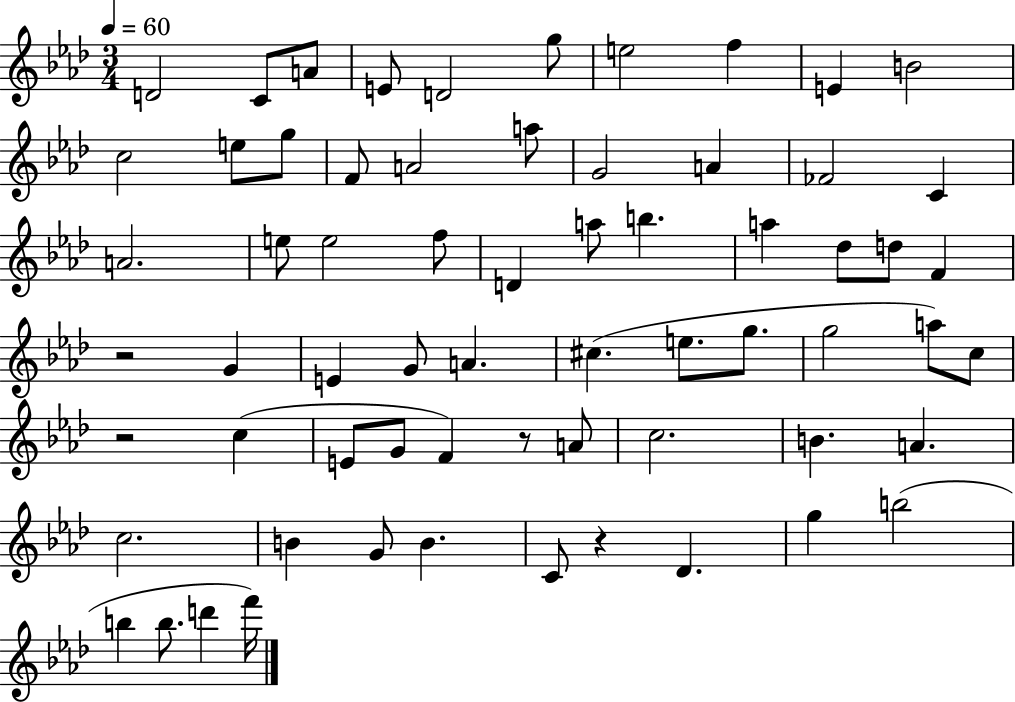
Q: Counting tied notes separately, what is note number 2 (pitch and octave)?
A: C4